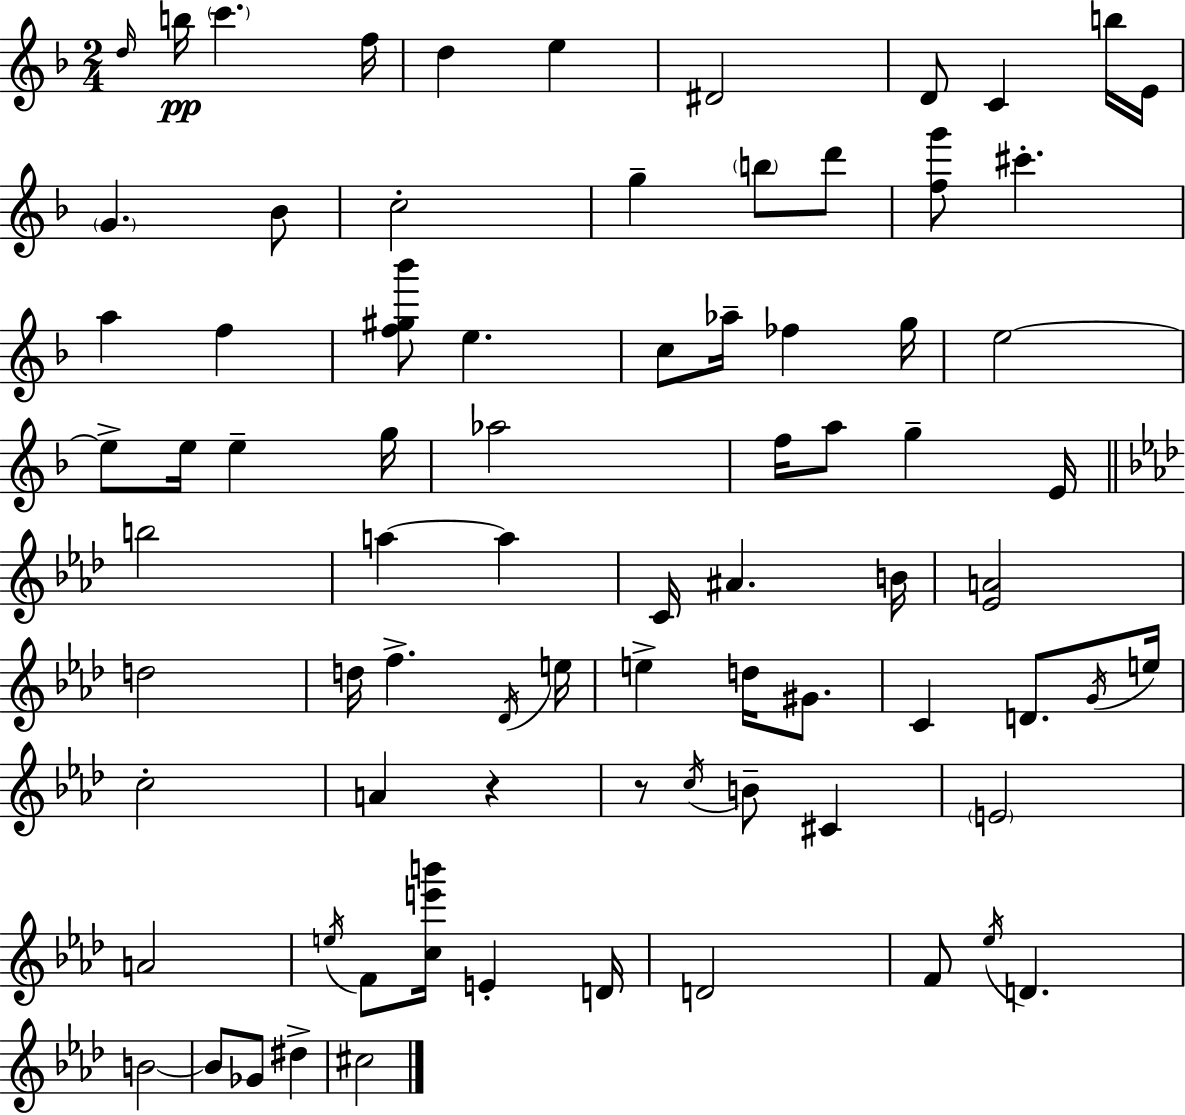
X:1
T:
M:2/4
L:1/8
K:Dm
{d/2} !pp!=b/2 c'3 f/2 | d2 e2 | ^D4 | D C2 =b/2 E/2 |
G3 B | .c4 | !tenuto!g2 =b d' | [fg'] .^c'3 |
a2 f2 | [f^gb'] e3 | c !tenuto!_a/2 _f2 g/2 | e4- |
!accent!e e/2 !tenuto!e2 g/2 | _a4 | f/2 a !tenuto!g2 E/2 ||
K:Fm
=b4 | =a2- =a2 | C/2 ^A3 =B/2 | [E=A]4 |
=d4 | =d/2 !accent!f3 {/_D/2} =e/2 | !accent!=e2 =d/2 ^G3/2 | C2 =D3/2 {/G/2} =e/2 |
.c4 | =A2 z2 | z {/c/2} !tenuto!=B ^C2 | =E4 |
=A4 | {/=e/2} F [c=e'=b']/2 .=E2 =D/2 | =D4 | F {/e/2} =D3 |
=B4- | =B _G !accent!^d2 | ^c4 |]